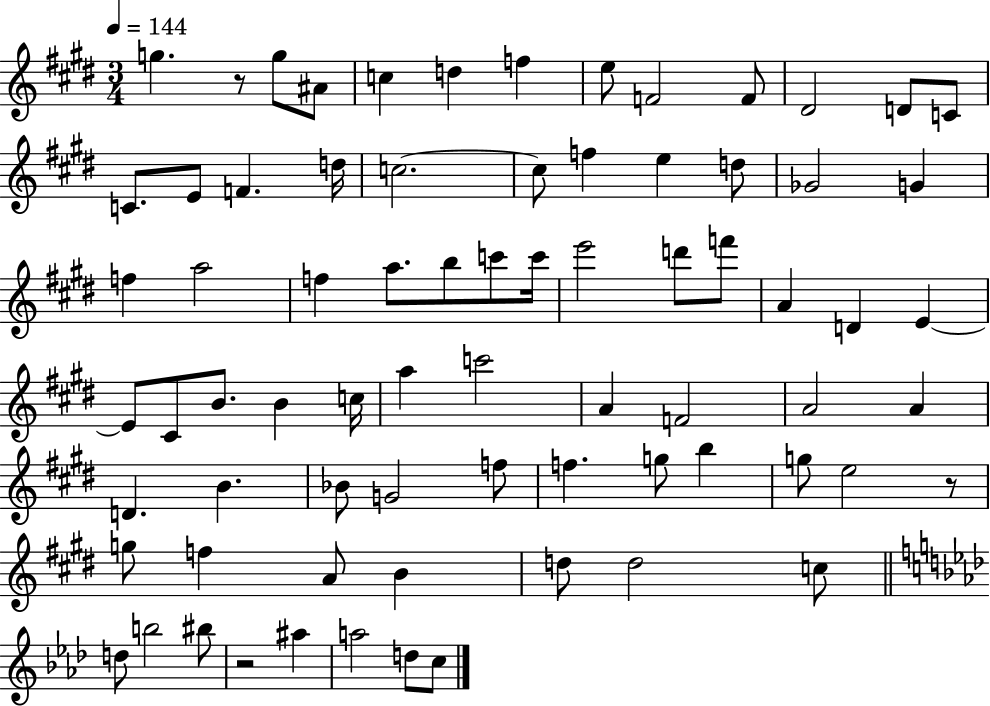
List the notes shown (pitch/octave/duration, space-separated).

G5/q. R/e G5/e A#4/e C5/q D5/q F5/q E5/e F4/h F4/e D#4/h D4/e C4/e C4/e. E4/e F4/q. D5/s C5/h. C5/e F5/q E5/q D5/e Gb4/h G4/q F5/q A5/h F5/q A5/e. B5/e C6/e C6/s E6/h D6/e F6/e A4/q D4/q E4/q E4/e C#4/e B4/e. B4/q C5/s A5/q C6/h A4/q F4/h A4/h A4/q D4/q. B4/q. Bb4/e G4/h F5/e F5/q. G5/e B5/q G5/e E5/h R/e G5/e F5/q A4/e B4/q D5/e D5/h C5/e D5/e B5/h B#5/e R/h A#5/q A5/h D5/e C5/e